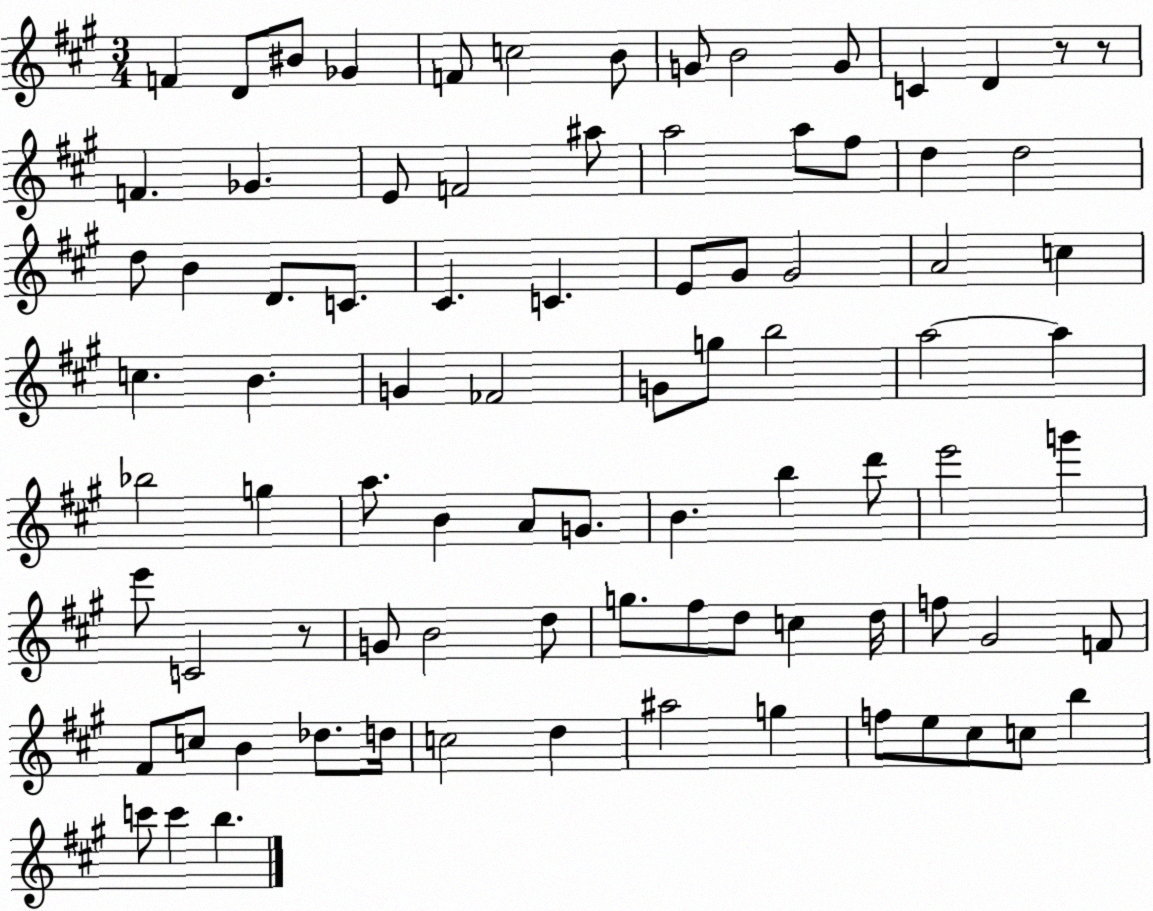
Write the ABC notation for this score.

X:1
T:
M:3/4
L:1/8
K:A
=F2 D ^B _G2 | =F =c4 B | =G B4 =G | =C2 D2 z z |
=F3 _G3 | E =F4 ^a | a4 a f | d2 d4 |
d B2 D3/2 =C3/2 | C3 =C3 | E G G4 | A4 =c2 |
=c3 B3 | =G2 _F4 | =G =g b4 | a4- a2 |
_b4 =g2 | a3/2 B2 A =G3/2 | B3 b2 d' | e'4 =g'2 |
e' =C4 z | =G B4 d | =g3/2 f d =c2 d/2 | =f G4 =F |
F =c B2 _d3/2 =d/2 | =c4 d2 | ^a4 =g2 | =f e c =c b2 |
=c' =c'2 b3 |]